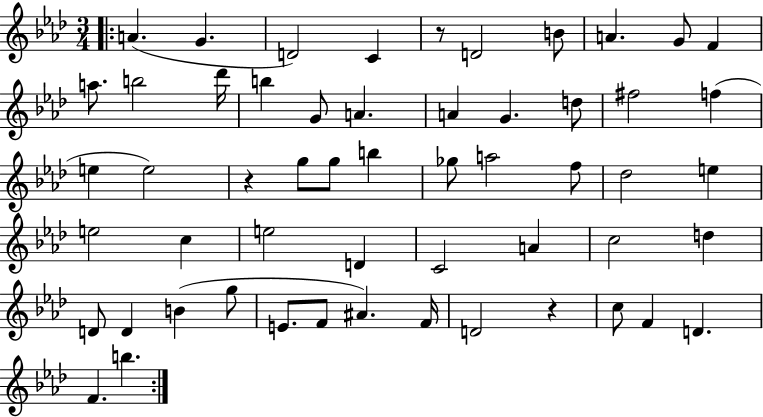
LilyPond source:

{
  \clef treble
  \numericTimeSignature
  \time 3/4
  \key aes \major
  \repeat volta 2 { \bar ".|:" a'4.( g'4. | d'2) c'4 | r8 d'2 b'8 | a'4. g'8 f'4 | \break a''8. b''2 des'''16 | b''4 g'8 a'4. | a'4 g'4. d''8 | fis''2 f''4( | \break e''4 e''2) | r4 g''8 g''8 b''4 | ges''8 a''2 f''8 | des''2 e''4 | \break e''2 c''4 | e''2 d'4 | c'2 a'4 | c''2 d''4 | \break d'8 d'4 b'4( g''8 | e'8. f'8 ais'4.) f'16 | d'2 r4 | c''8 f'4 d'4. | \break f'4. b''4. | }
}